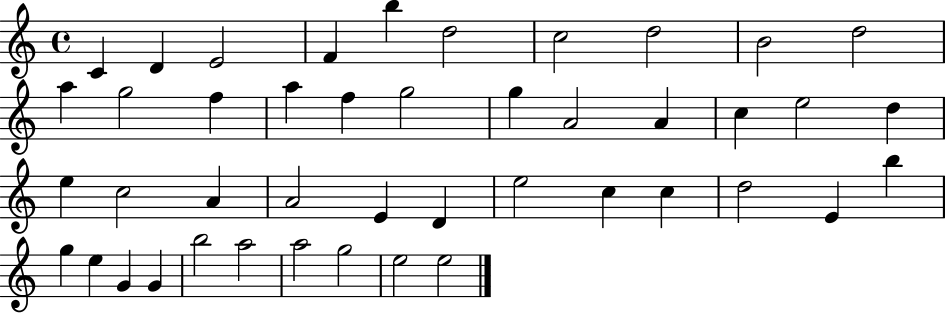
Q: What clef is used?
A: treble